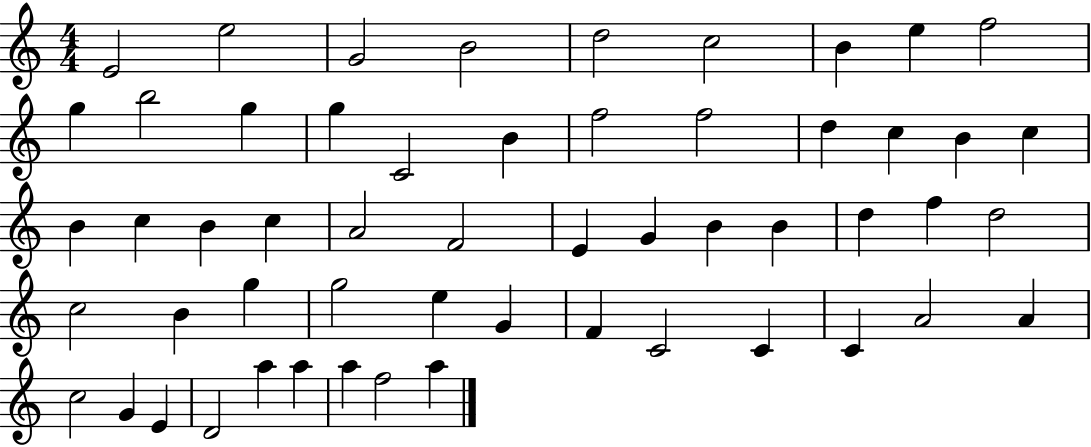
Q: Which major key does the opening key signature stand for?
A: C major